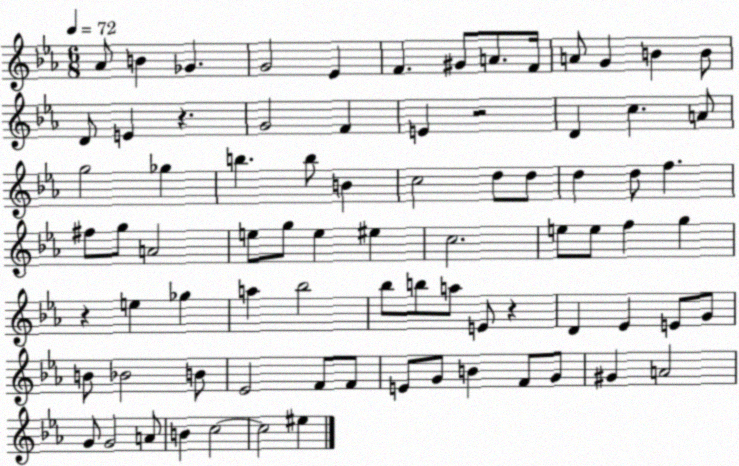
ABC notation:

X:1
T:
M:6/8
L:1/8
Q:1/4=72
K:Eb
A =B2 _G3 | G4 E2 | F3 ^G =A3/2 F/2 | =A G2 =B2 =B |
D =E2 z3 | G4 F2 | =E2 z4 | D2 c3 =A |
g4 _g2 | =b3 =b =B2 | c4 d d | d2 d f3 |
^f g =A4 | =e g =e2 ^e2 | c6 | =e =e f2 g2 |
z2 =e2 _g2 | =a2 b4 | b =b =a =E z2 | D2 E2 =E G |
=B _B4 =B | E4 F F | =E G =B2 F G | ^G2 =A4 |
G G4 =A | =B2 c4- | c4 ^e2 |]